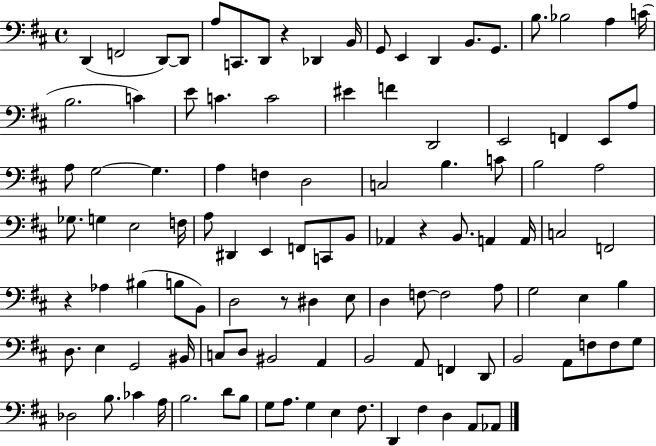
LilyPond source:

{
  \clef bass
  \time 4/4
  \defaultTimeSignature
  \key d \major
  d,4( f,2 d,8~) d,8 | a8 c,8. d,8 r4 des,4 b,16 | g,8 e,4 d,4 b,8. g,8. | b8. bes2 a4 c'16( | \break b2. c'4) | e'8 c'4. c'2 | eis'4 f'4 d,2 | e,2 f,4 e,8 a8 | \break a8 g2~ g4. | a4 f4 d2 | c2 b4. c'8 | b2 a2 | \break ges8. g4 e2 f16 | a8 dis,4 e,4 f,8 c,8 b,8 | aes,4 r4 b,8. a,4 a,16 | c2 f,2 | \break r4 aes4 bis4( b8 b,8) | d2 r8 dis4 e8 | d4 f8~ f2 a8 | g2 e4 b4 | \break d8. e4 g,2 bis,16 | c8 d8 bis,2 a,4 | b,2 a,8 f,4 d,8 | b,2 a,8 f8 f8 g8 | \break des2 b8. ces'4 a16 | b2. d'8 b8 | g8 a8. g4 e4 fis8. | d,4 fis4 d4 a,8 aes,8 | \break \bar "|."
}